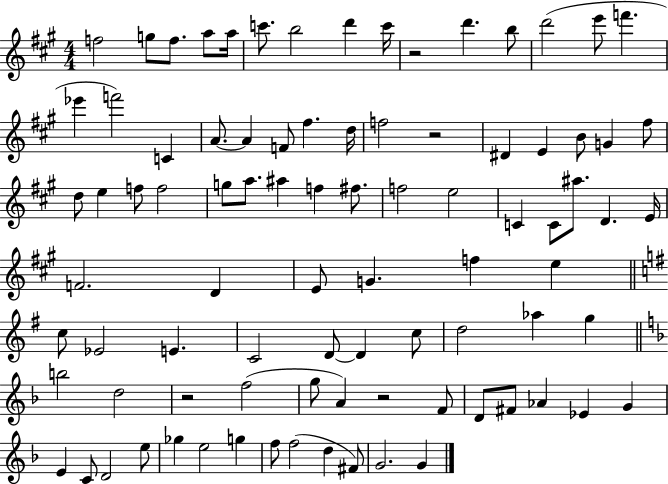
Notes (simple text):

F5/h G5/e F5/e. A5/e A5/s C6/e. B5/h D6/q C6/s R/h D6/q. B5/e D6/h E6/e F6/q. Eb6/q F6/h C4/q A4/e. A4/q F4/e F#5/q. D5/s F5/h R/h D#4/q E4/q B4/e G4/q F#5/e D5/e E5/q F5/e F5/h G5/e A5/e. A#5/q F5/q F#5/e. F5/h E5/h C4/q C4/e A#5/e. D4/q. E4/s F4/h. D4/q E4/e G4/q. F5/q E5/q C5/e Eb4/h E4/q. C4/h D4/e D4/q C5/e D5/h Ab5/q G5/q B5/h D5/h R/h F5/h G5/e A4/q R/h F4/e D4/e F#4/e Ab4/q Eb4/q G4/q E4/q C4/e D4/h E5/e Gb5/q E5/h G5/q F5/e F5/h D5/q F#4/e G4/h. G4/q